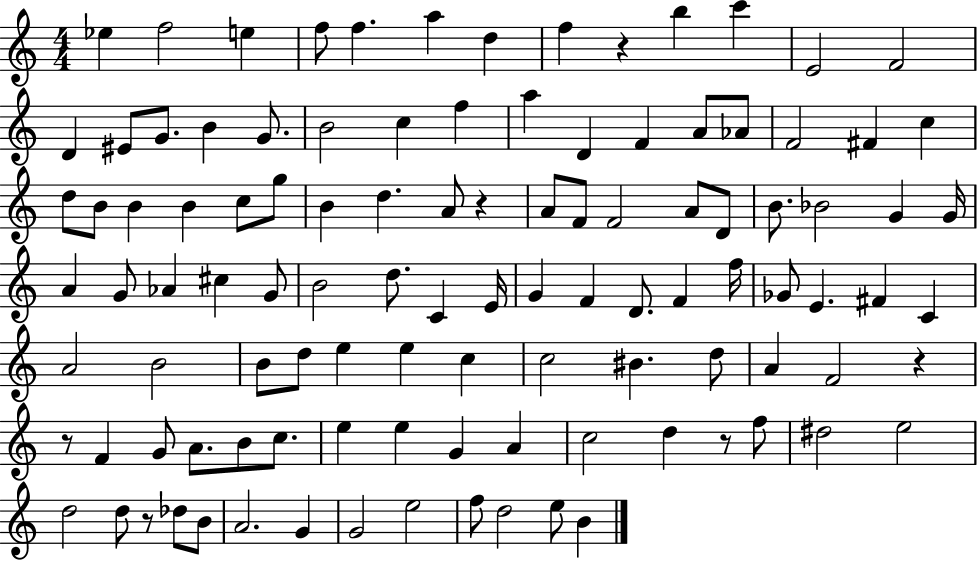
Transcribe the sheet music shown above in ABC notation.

X:1
T:
M:4/4
L:1/8
K:C
_e2 f4 =e2 | f f3 a2 d2 | f2 z2 b2 c'2 | E4 F4 |
D2 ^E G3/2 B2 G3/2 | B4 c2 f2 | a2 D2 F2 A _A | F4 ^F2 c2 |
d B B2 B2 c g | B2 d3 A z2 | A F F4 A D | B3/2 _B4 G2 G/2 |
A2 G _A2 ^c2 G | B4 d3/2 C2 E/2 | G2 F2 D3/2 F2 f/2 | _G E3 ^F2 C2 |
A4 B4 | B d e2 e2 c2 | c4 ^B3 d | A2 F4 z2 |
z F2 G A3/2 B c3/2 | e2 e2 G2 A2 | c4 d2 z f | ^d4 e4 |
d4 d z _d B | A6 G2 | G4 e4 | f d4 e B2 |]